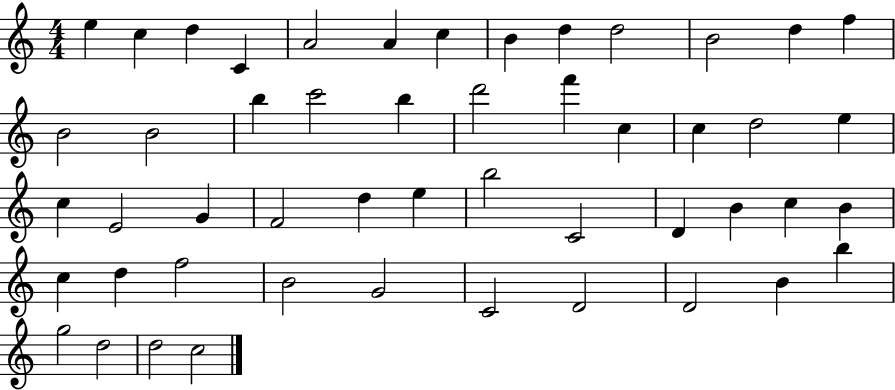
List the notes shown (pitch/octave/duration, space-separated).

E5/q C5/q D5/q C4/q A4/h A4/q C5/q B4/q D5/q D5/h B4/h D5/q F5/q B4/h B4/h B5/q C6/h B5/q D6/h F6/q C5/q C5/q D5/h E5/q C5/q E4/h G4/q F4/h D5/q E5/q B5/h C4/h D4/q B4/q C5/q B4/q C5/q D5/q F5/h B4/h G4/h C4/h D4/h D4/h B4/q B5/q G5/h D5/h D5/h C5/h